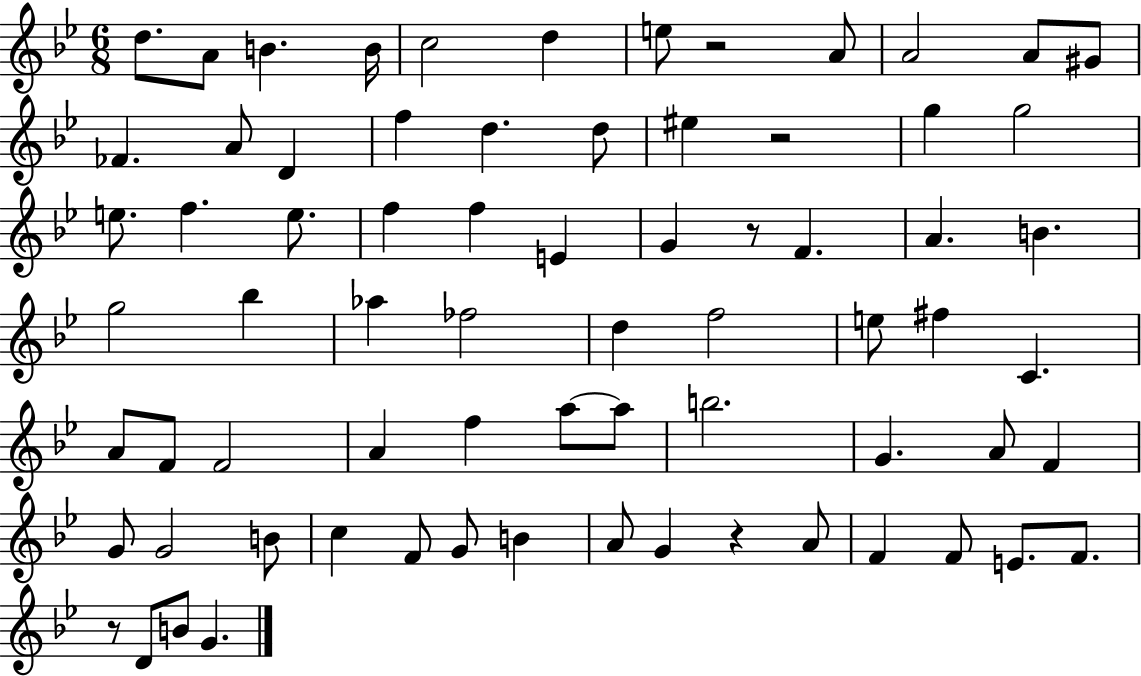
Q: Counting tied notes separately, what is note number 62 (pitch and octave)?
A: F4